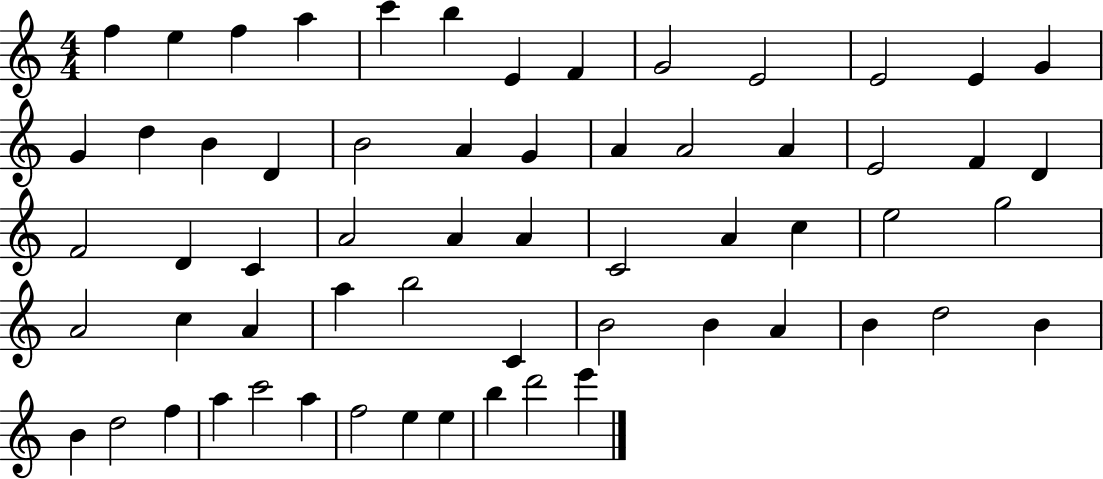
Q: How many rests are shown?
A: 0